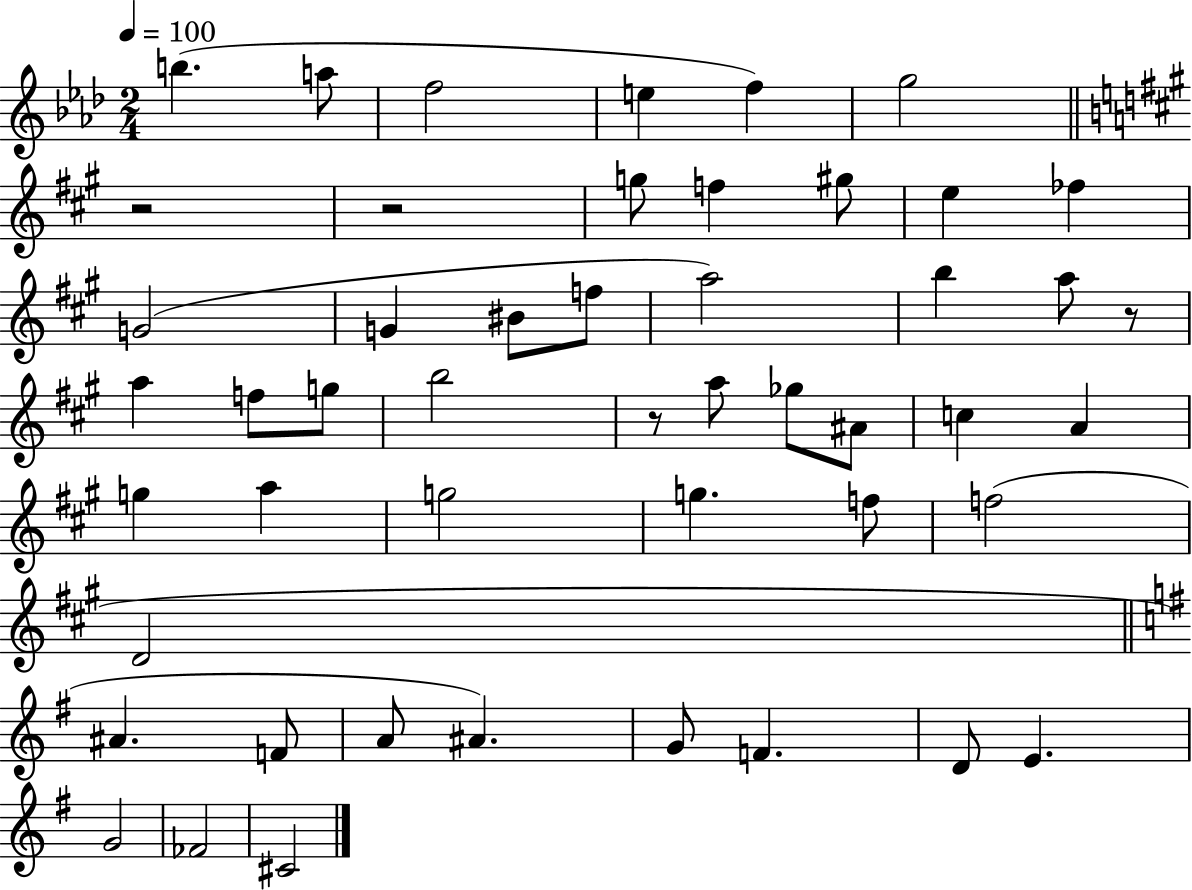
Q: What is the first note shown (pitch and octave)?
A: B5